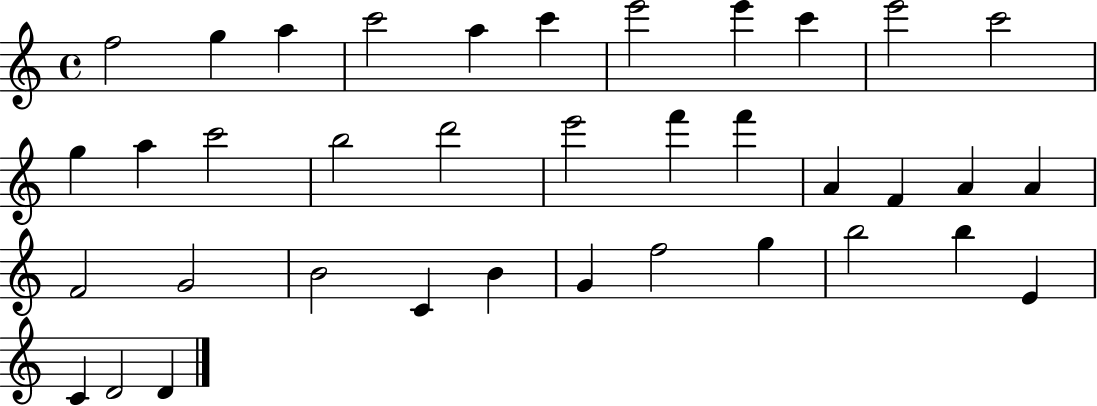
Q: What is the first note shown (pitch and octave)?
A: F5